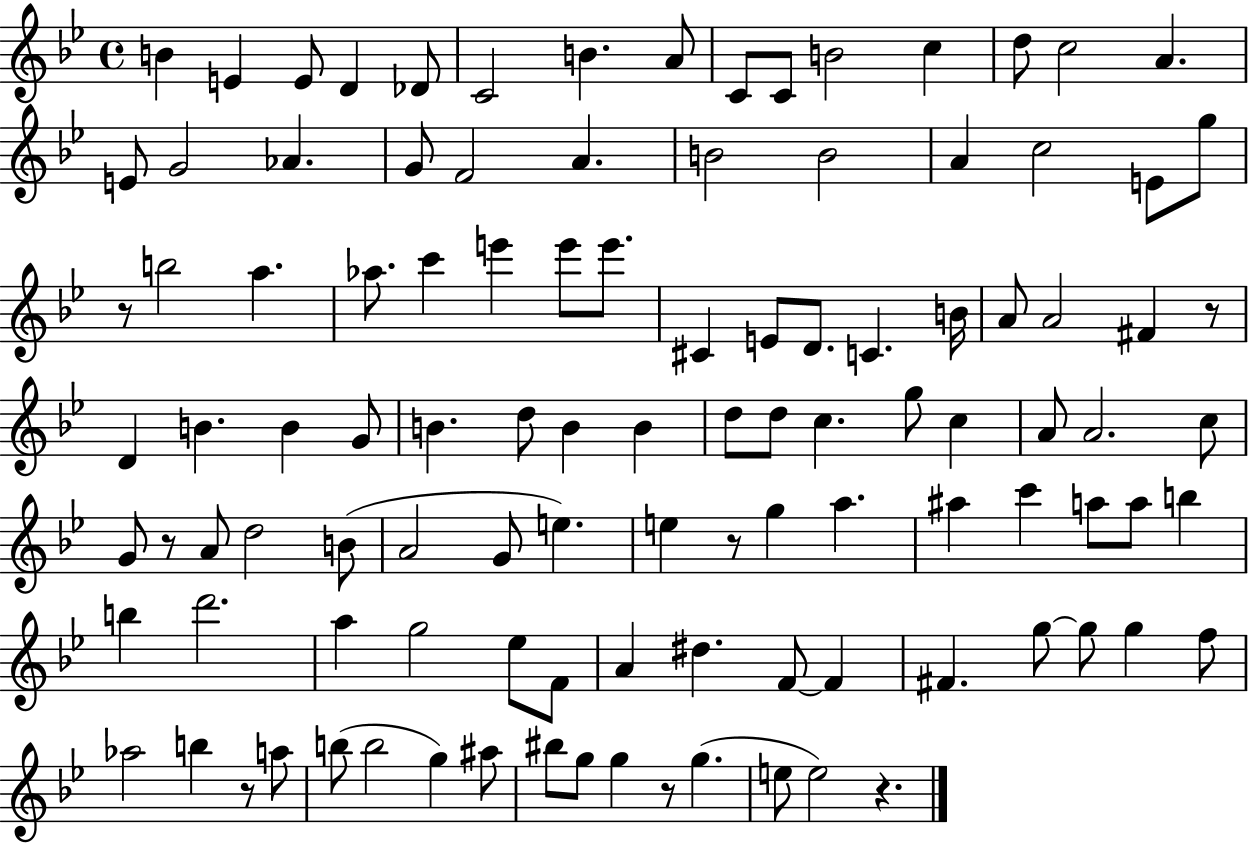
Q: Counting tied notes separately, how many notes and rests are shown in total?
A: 108